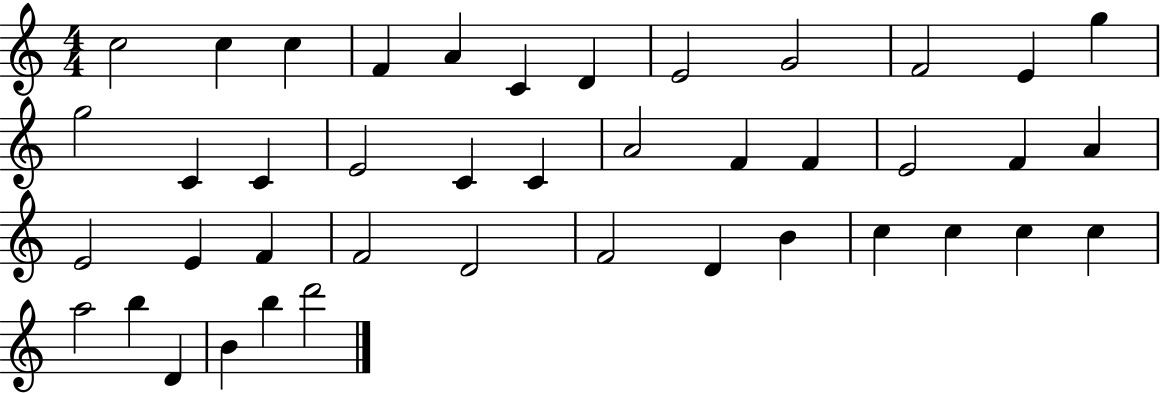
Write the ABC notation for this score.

X:1
T:
M:4/4
L:1/8
K:C
c4 c2 c2 | F2 A2 C2 D2 | E4 G4 | F4 E2 g2 |
g4 C2 C2 | E4 C2 C2 | A4 F2 F2 | E4 F2 A2 |
E4 E2 F2 | F4 D4 | F4 D2 B2 | c2 c2 c2 c2 |
a4 b2 D2 | B2 b2 d'4 |]